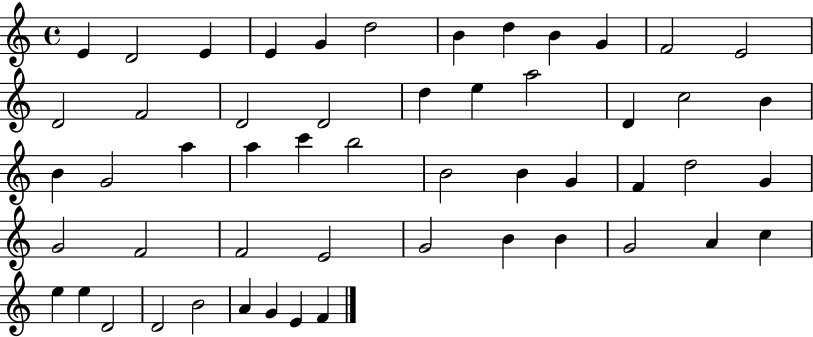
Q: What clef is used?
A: treble